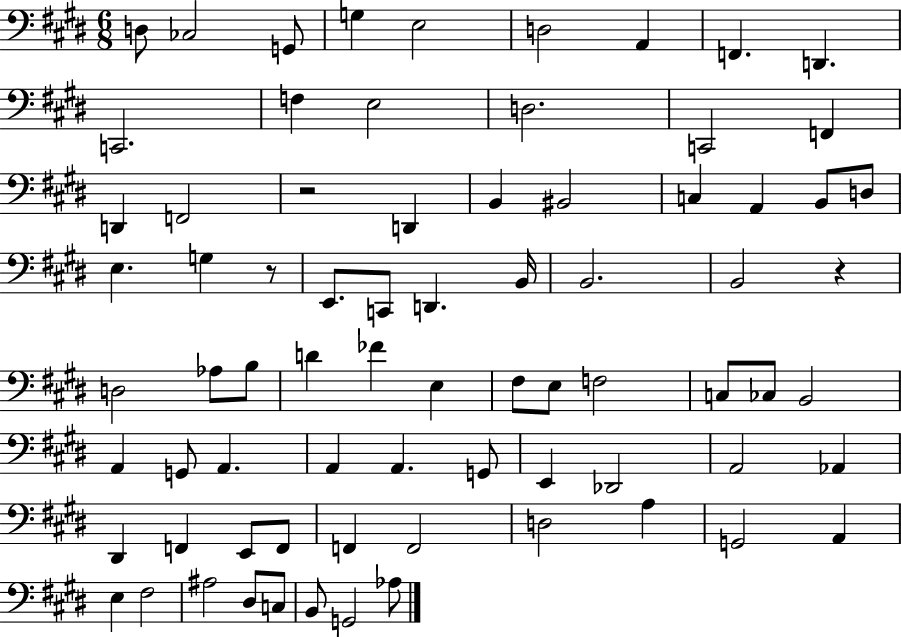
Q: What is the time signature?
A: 6/8